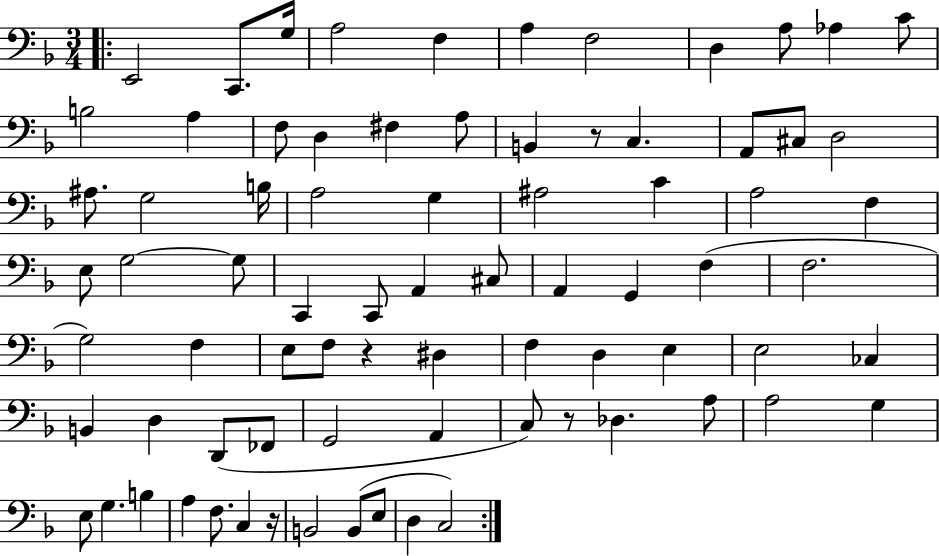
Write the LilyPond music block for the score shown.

{
  \clef bass
  \numericTimeSignature
  \time 3/4
  \key f \major
  \repeat volta 2 { \bar ".|:" e,2 c,8. g16 | a2 f4 | a4 f2 | d4 a8 aes4 c'8 | \break b2 a4 | f8 d4 fis4 a8 | b,4 r8 c4. | a,8 cis8 d2 | \break ais8. g2 b16 | a2 g4 | ais2 c'4 | a2 f4 | \break e8 g2~ g8 | c,4 c,8 a,4 cis8 | a,4 g,4 f4( | f2. | \break g2) f4 | e8 f8 r4 dis4 | f4 d4 e4 | e2 ces4 | \break b,4 d4 d,8( fes,8 | g,2 a,4 | c8) r8 des4. a8 | a2 g4 | \break e8 g4. b4 | a4 f8. c4 r16 | b,2 b,8( e8 | d4 c2) | \break }
}